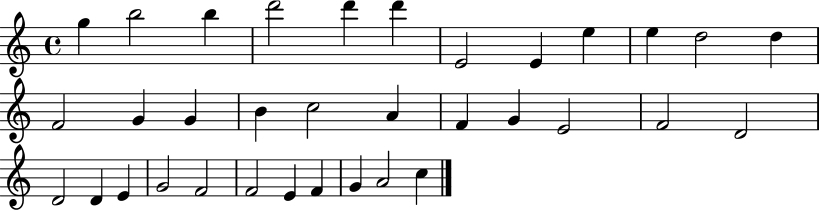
G5/q B5/h B5/q D6/h D6/q D6/q E4/h E4/q E5/q E5/q D5/h D5/q F4/h G4/q G4/q B4/q C5/h A4/q F4/q G4/q E4/h F4/h D4/h D4/h D4/q E4/q G4/h F4/h F4/h E4/q F4/q G4/q A4/h C5/q